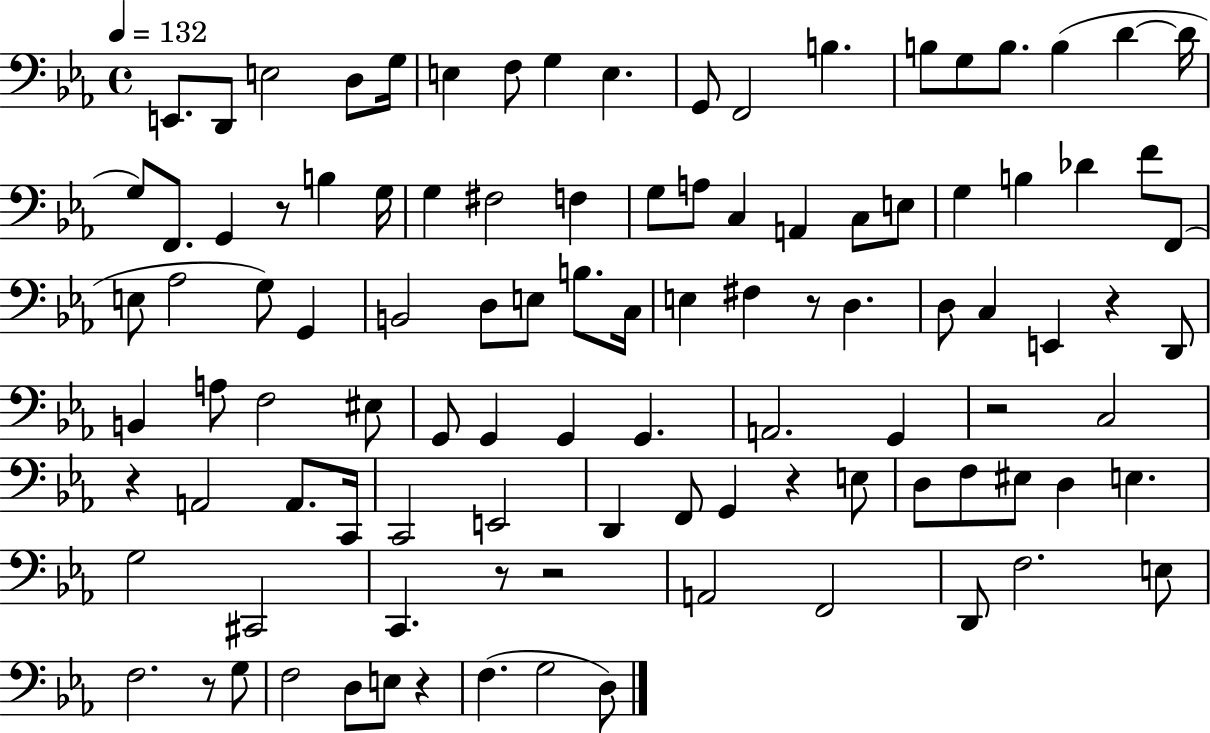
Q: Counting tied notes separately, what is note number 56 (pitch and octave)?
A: F3